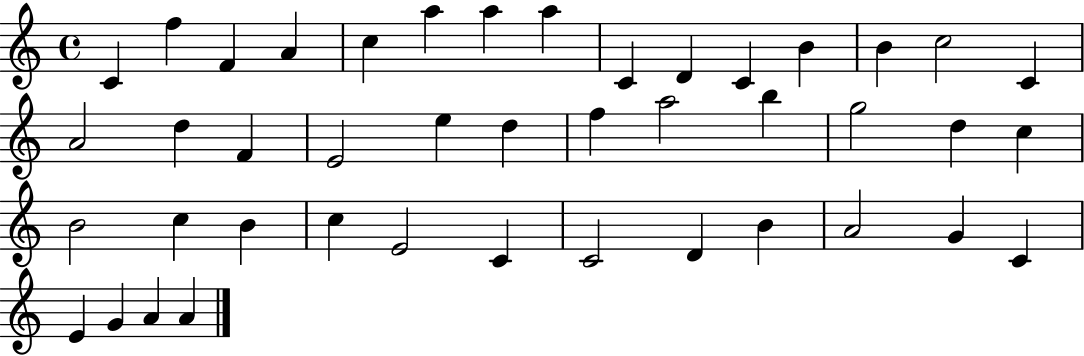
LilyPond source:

{
  \clef treble
  \time 4/4
  \defaultTimeSignature
  \key c \major
  c'4 f''4 f'4 a'4 | c''4 a''4 a''4 a''4 | c'4 d'4 c'4 b'4 | b'4 c''2 c'4 | \break a'2 d''4 f'4 | e'2 e''4 d''4 | f''4 a''2 b''4 | g''2 d''4 c''4 | \break b'2 c''4 b'4 | c''4 e'2 c'4 | c'2 d'4 b'4 | a'2 g'4 c'4 | \break e'4 g'4 a'4 a'4 | \bar "|."
}